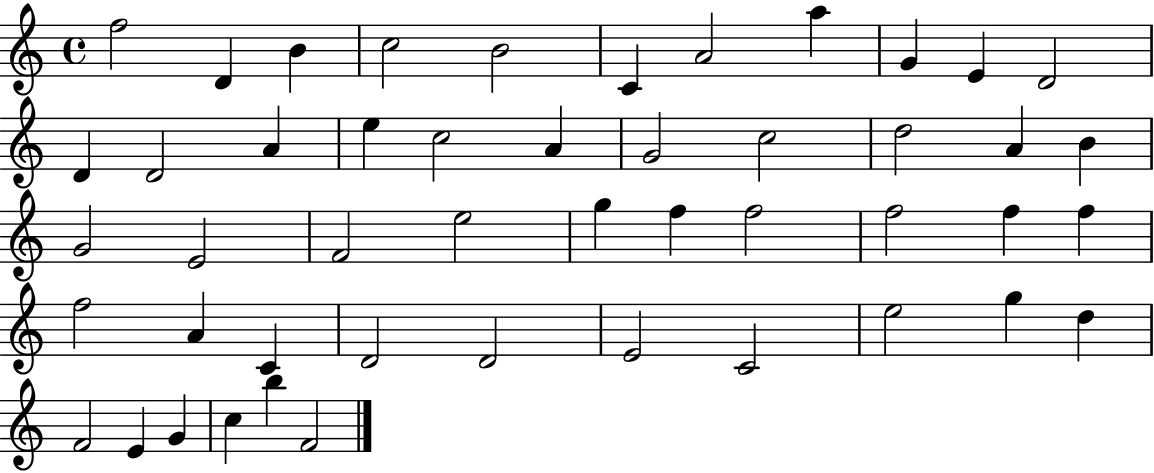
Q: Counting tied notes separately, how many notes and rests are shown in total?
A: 48